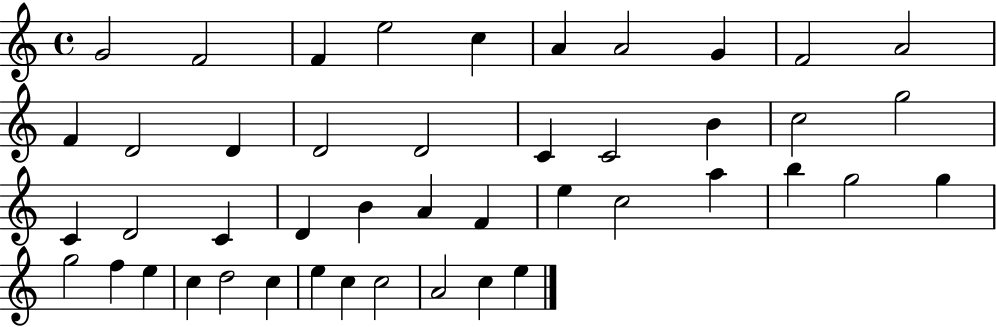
G4/h F4/h F4/q E5/h C5/q A4/q A4/h G4/q F4/h A4/h F4/q D4/h D4/q D4/h D4/h C4/q C4/h B4/q C5/h G5/h C4/q D4/h C4/q D4/q B4/q A4/q F4/q E5/q C5/h A5/q B5/q G5/h G5/q G5/h F5/q E5/q C5/q D5/h C5/q E5/q C5/q C5/h A4/h C5/q E5/q